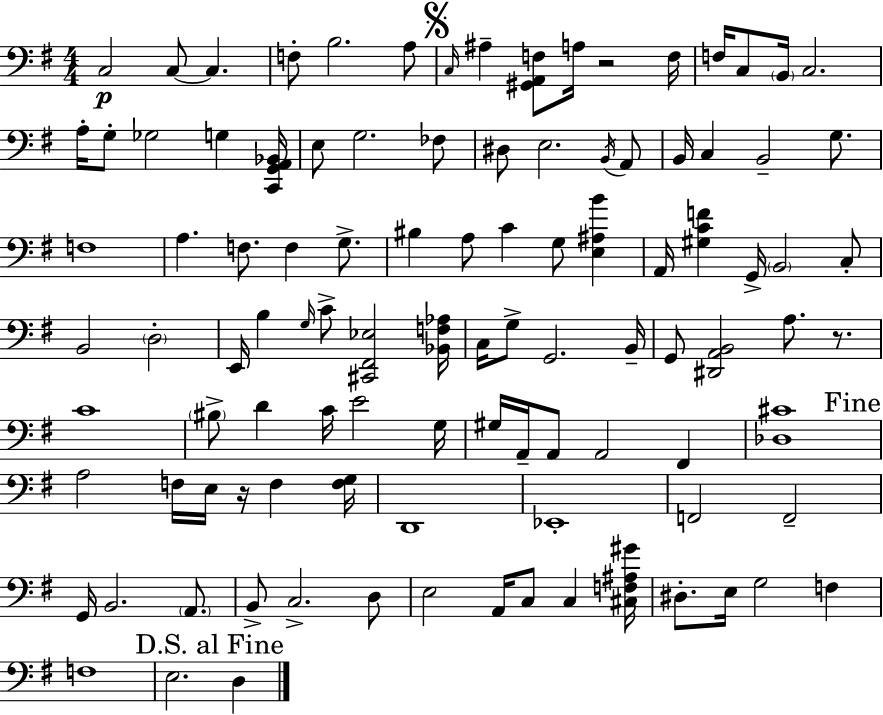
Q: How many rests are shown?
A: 3